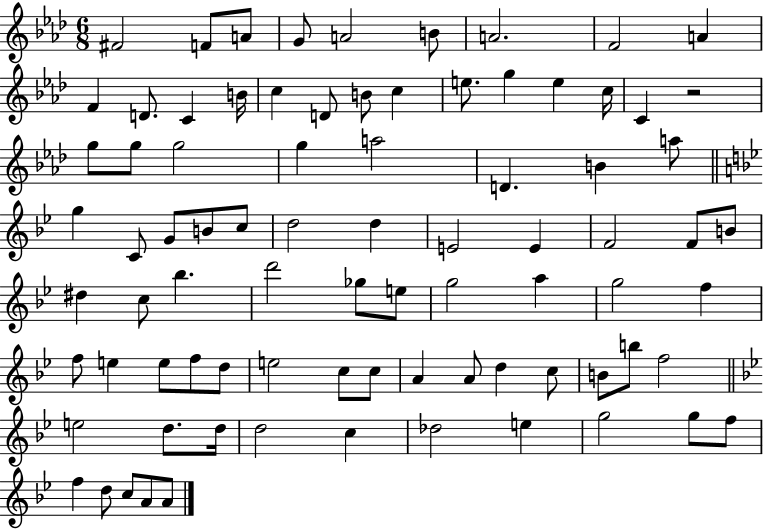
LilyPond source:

{
  \clef treble
  \numericTimeSignature
  \time 6/8
  \key aes \major
  fis'2 f'8 a'8 | g'8 a'2 b'8 | a'2. | f'2 a'4 | \break f'4 d'8. c'4 b'16 | c''4 d'8 b'8 c''4 | e''8. g''4 e''4 c''16 | c'4 r2 | \break g''8 g''8 g''2 | g''4 a''2 | d'4. b'4 a''8 | \bar "||" \break \key bes \major g''4 c'8 g'8 b'8 c''8 | d''2 d''4 | e'2 e'4 | f'2 f'8 b'8 | \break dis''4 c''8 bes''4. | d'''2 ges''8 e''8 | g''2 a''4 | g''2 f''4 | \break f''8 e''4 e''8 f''8 d''8 | e''2 c''8 c''8 | a'4 a'8 d''4 c''8 | b'8 b''8 f''2 | \break \bar "||" \break \key g \minor e''2 d''8. d''16 | d''2 c''4 | des''2 e''4 | g''2 g''8 f''8 | \break f''4 d''8 c''8 a'8 a'8 | \bar "|."
}